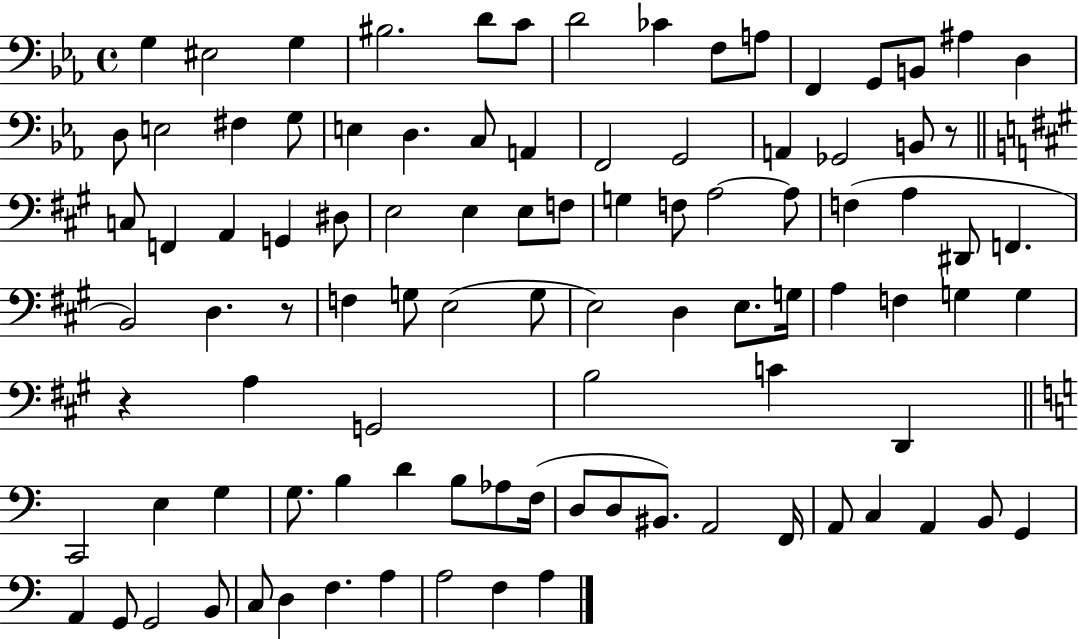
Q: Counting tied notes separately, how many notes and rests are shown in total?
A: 97